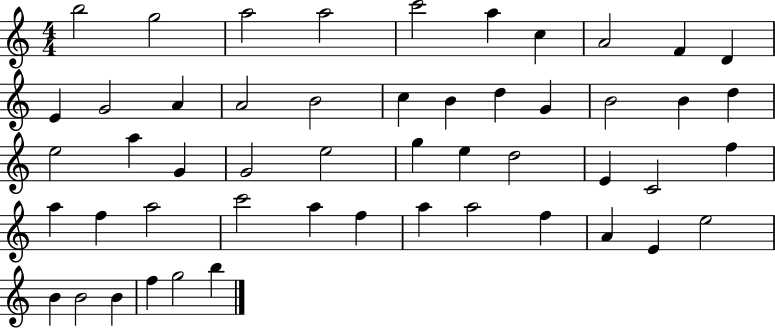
B5/h G5/h A5/h A5/h C6/h A5/q C5/q A4/h F4/q D4/q E4/q G4/h A4/q A4/h B4/h C5/q B4/q D5/q G4/q B4/h B4/q D5/q E5/h A5/q G4/q G4/h E5/h G5/q E5/q D5/h E4/q C4/h F5/q A5/q F5/q A5/h C6/h A5/q F5/q A5/q A5/h F5/q A4/q E4/q E5/h B4/q B4/h B4/q F5/q G5/h B5/q